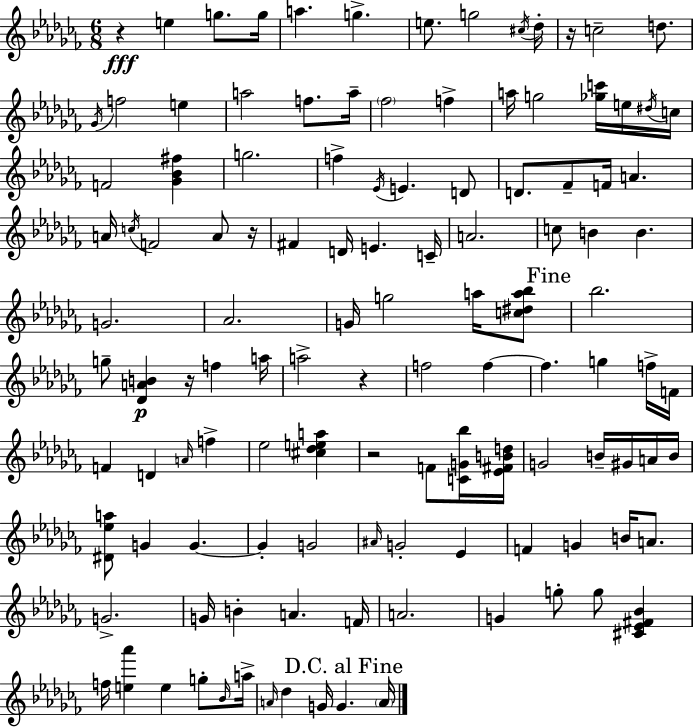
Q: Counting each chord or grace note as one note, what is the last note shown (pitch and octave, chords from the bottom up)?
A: A4